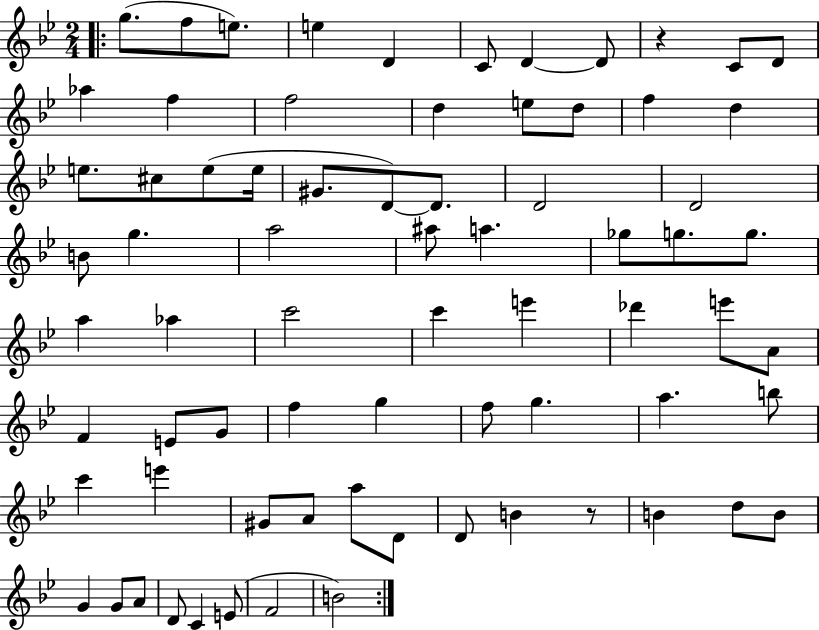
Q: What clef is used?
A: treble